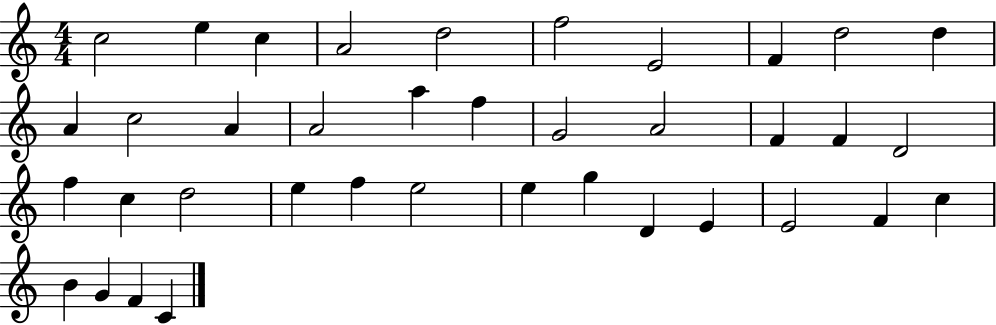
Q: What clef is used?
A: treble